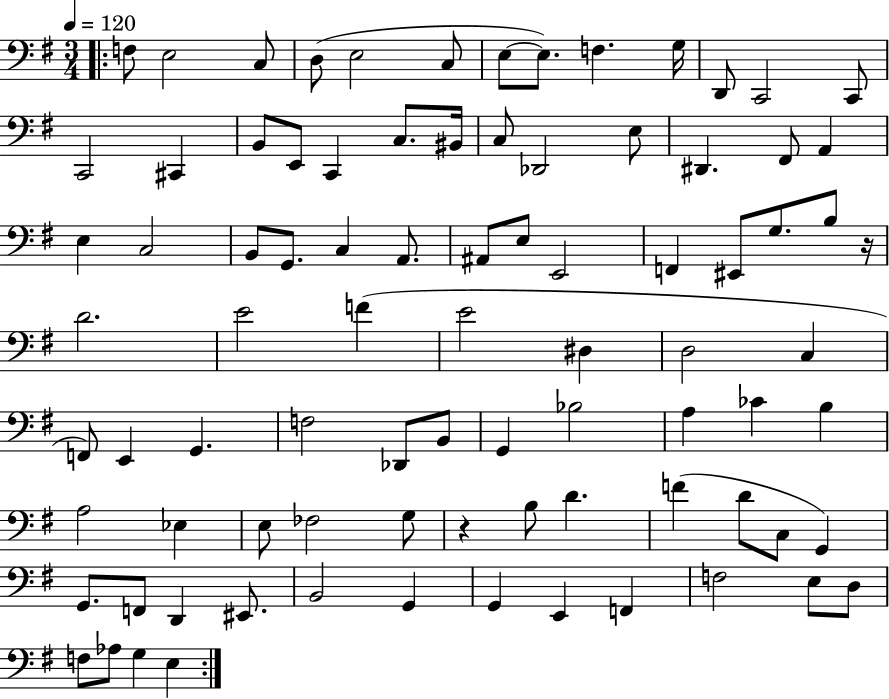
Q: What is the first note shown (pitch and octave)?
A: F3